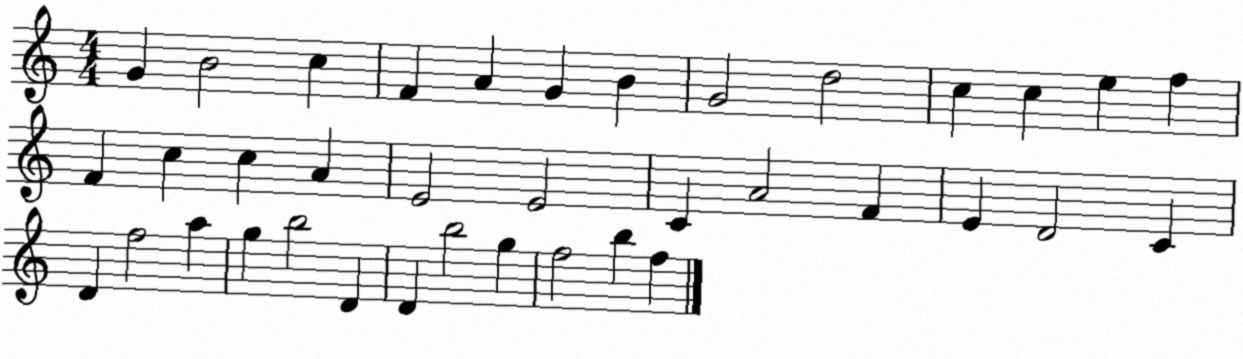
X:1
T:
M:4/4
L:1/8
K:C
G2 B4 c2 | F2 A2 G2 B2 | G4 d4 | c2 c2 e2 f2 |
F2 c2 c2 A2 | E4 E4 | C2 A4 F2 | E2 D4 C2 |
D2 f4 a2 | g2 b4 D2 | D2 b4 g2 | f4 b2 f2 |]